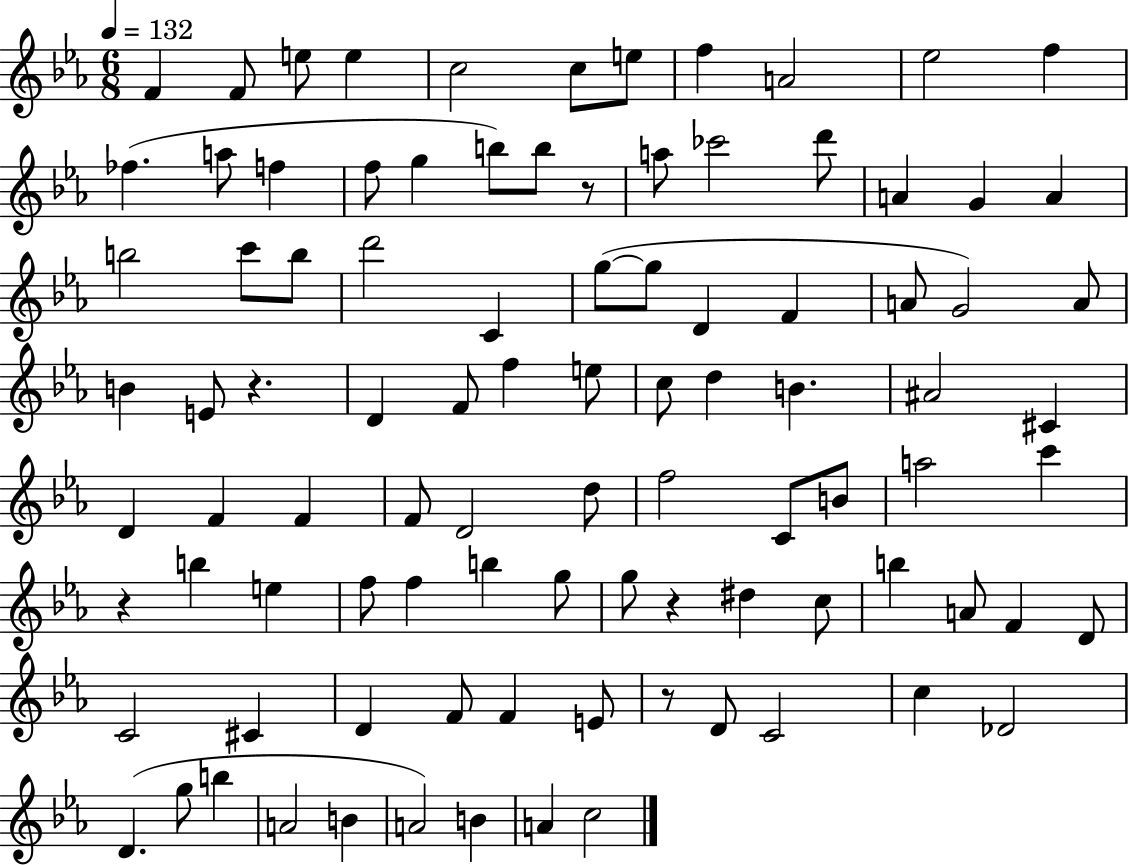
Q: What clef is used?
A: treble